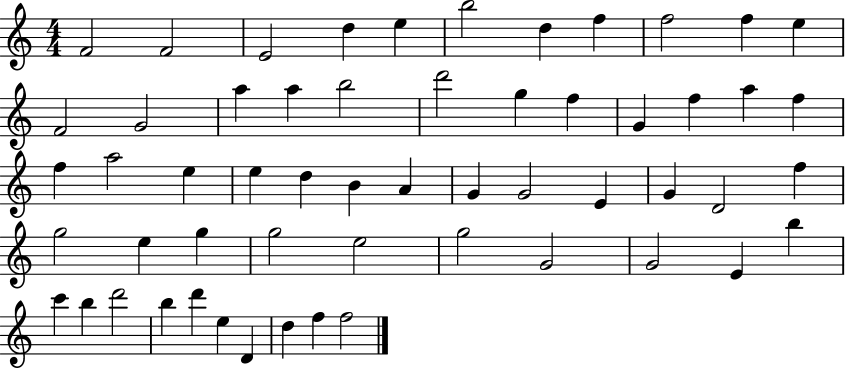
F4/h F4/h E4/h D5/q E5/q B5/h D5/q F5/q F5/h F5/q E5/q F4/h G4/h A5/q A5/q B5/h D6/h G5/q F5/q G4/q F5/q A5/q F5/q F5/q A5/h E5/q E5/q D5/q B4/q A4/q G4/q G4/h E4/q G4/q D4/h F5/q G5/h E5/q G5/q G5/h E5/h G5/h G4/h G4/h E4/q B5/q C6/q B5/q D6/h B5/q D6/q E5/q D4/q D5/q F5/q F5/h